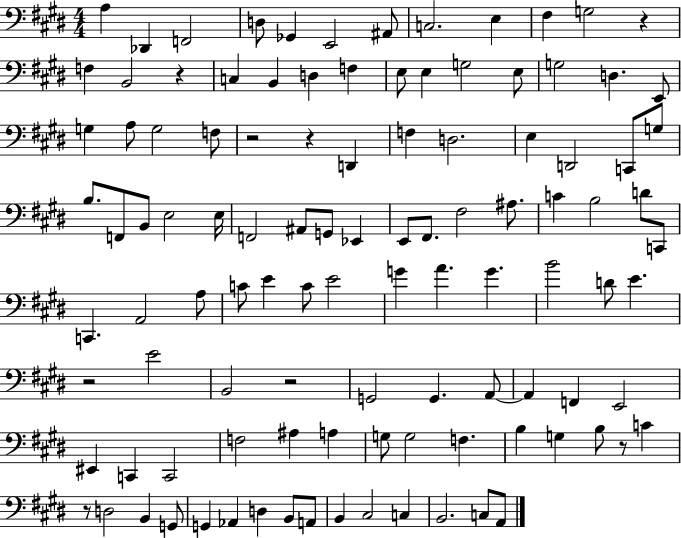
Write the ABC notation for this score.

X:1
T:
M:4/4
L:1/8
K:E clef=bass
A,2 _D,,2 =F,,4 | =D, _G,,2 E,,4 ^A,, | =C,6 E,2 | F,2 =G,4 z2 |
=F,2 B,,4 z2 | =C,2 B,,2 =D,2 =F,2 | E, E,2 =G,4 E, | =G,4 =D,3 E,, |
=G,2 A, =G,4 =F, | z4 z2 =D,,2 | =F,2 =D,6 | E,2 =D,,4 =C,, =G, |
B,3/2 =F,, B,, E,4 E,/2 | =F,,4 ^A,, =G,, _E,,2 | E,, F,,3/2 F,4 ^A,3/2 | =C2 B,4 =D =C,, |
=C,,3 A,,4 A, | =C E2 =C E4 | =G2 A3 =G3 | B4 =D E3 |
z4 E4 | B,,4 z4 | =G,,4 =G,,3 A,,- | A,,2 =F,,2 E,,4 |
^E,,2 =C,,2 =C,,4 | =F,4 ^A,2 =A,2 | =G, =G,4 =F,3 | B,2 =G,2 B, z =C2 |
z =D,4 B,,2 =G,, | =G,,2 _A,,2 =D,2 B,, =A,, | B,,2 C,4 =C,2 | B,,6 =C, A,, |]